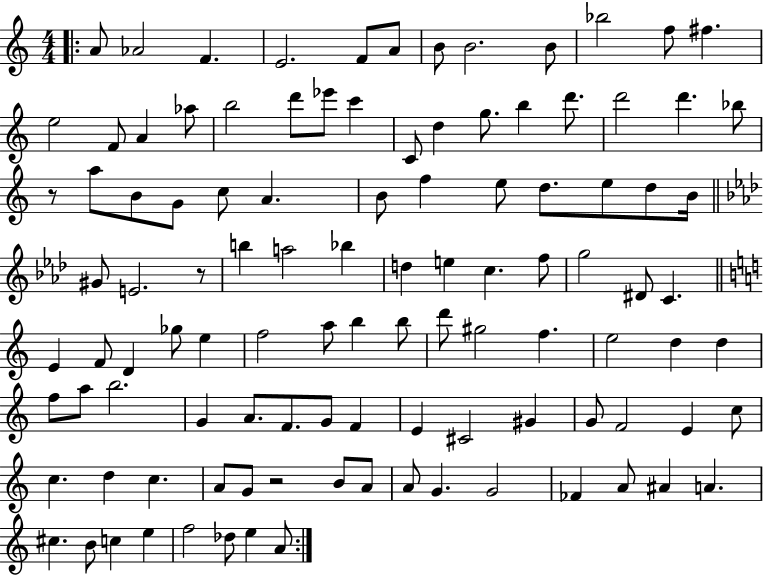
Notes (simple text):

A4/e Ab4/h F4/q. E4/h. F4/e A4/e B4/e B4/h. B4/e Bb5/h F5/e F#5/q. E5/h F4/e A4/q Ab5/e B5/h D6/e Eb6/e C6/q C4/e D5/q G5/e. B5/q D6/e. D6/h D6/q. Bb5/e R/e A5/e B4/e G4/e C5/e A4/q. B4/e F5/q E5/e D5/e. E5/e D5/e B4/s G#4/e E4/h. R/e B5/q A5/h Bb5/q D5/q E5/q C5/q. F5/e G5/h D#4/e C4/q. E4/q F4/e D4/q Gb5/e E5/q F5/h A5/e B5/q B5/e D6/e G#5/h F5/q. E5/h D5/q D5/q F5/e A5/e B5/h. G4/q A4/e. F4/e. G4/e F4/q E4/q C#4/h G#4/q G4/e F4/h E4/q C5/e C5/q. D5/q C5/q. A4/e G4/e R/h B4/e A4/e A4/e G4/q. G4/h Fb4/q A4/e A#4/q A4/q. C#5/q. B4/e C5/q E5/q F5/h Db5/e E5/q A4/e